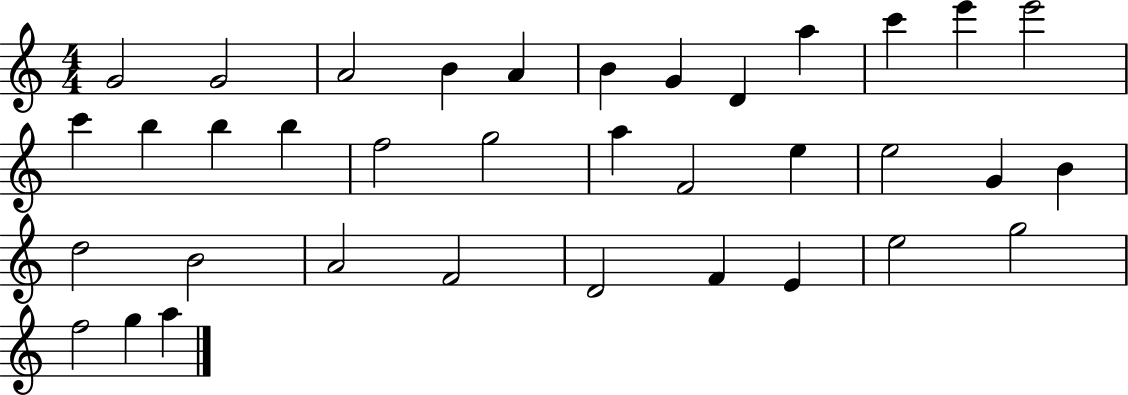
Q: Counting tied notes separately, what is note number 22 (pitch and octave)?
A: E5